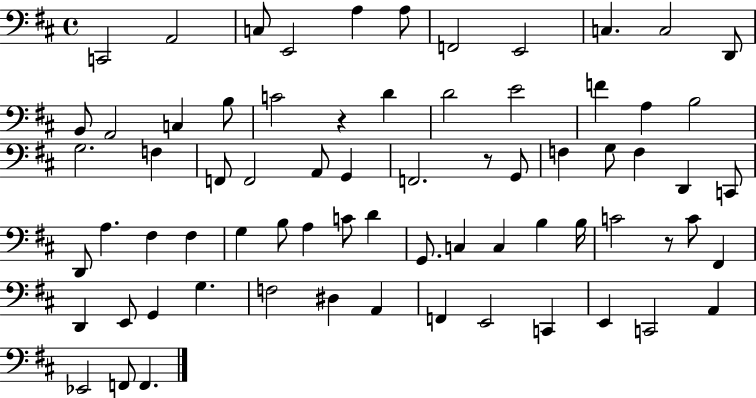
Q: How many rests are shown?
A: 3